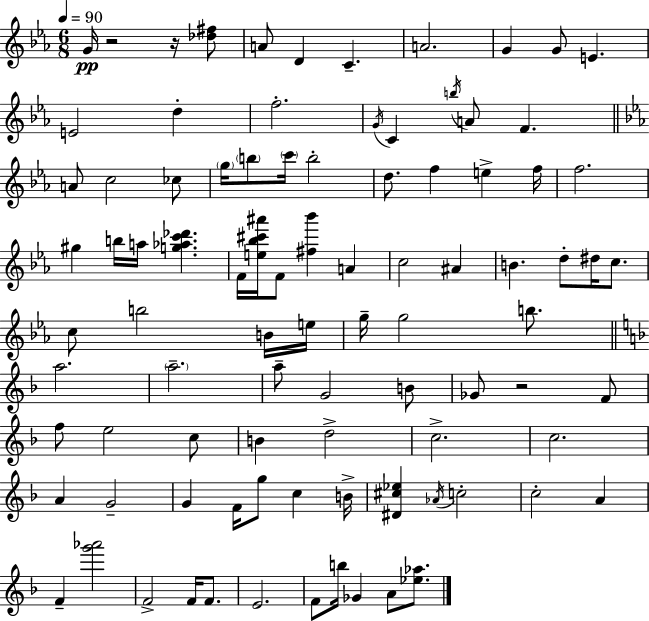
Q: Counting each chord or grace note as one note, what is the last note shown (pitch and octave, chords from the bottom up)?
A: [Eb5,Ab5]